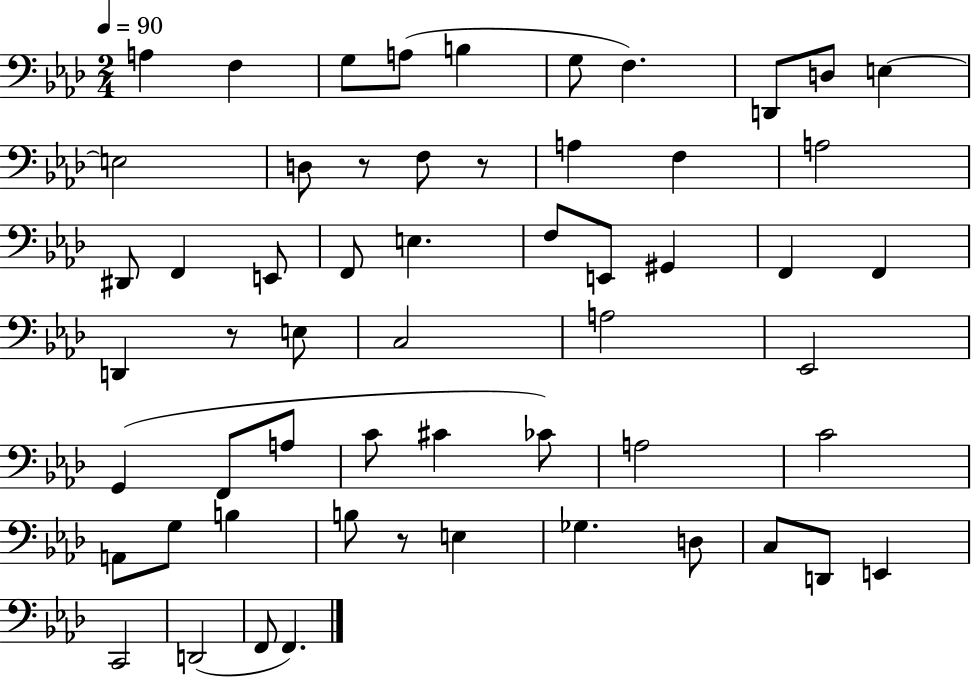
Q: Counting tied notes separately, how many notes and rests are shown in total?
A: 57